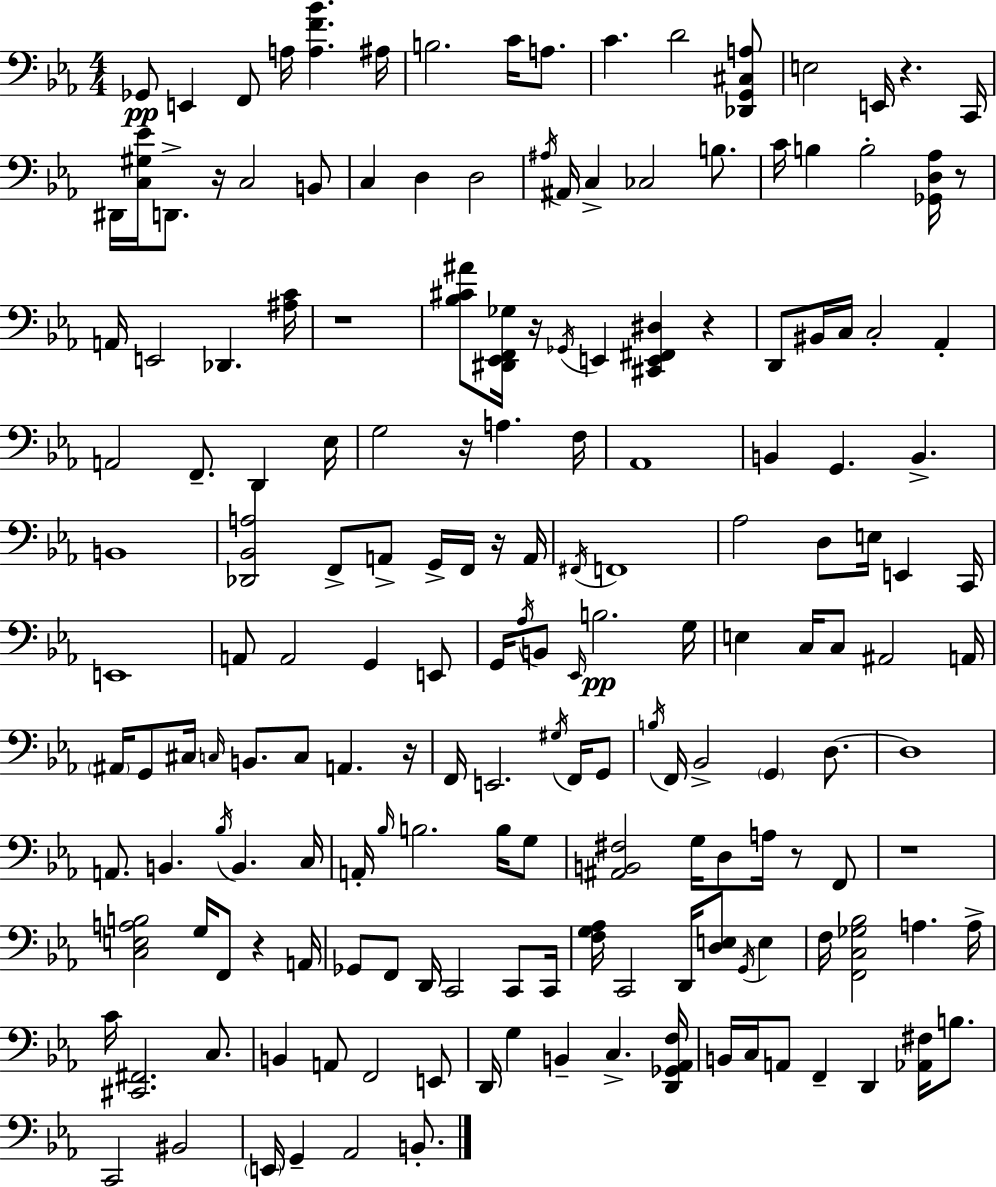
Gb2/e E2/q F2/e A3/s [A3,F4,Bb4]/q. A#3/s B3/h. C4/s A3/e. C4/q. D4/h [Db2,G2,C#3,A3]/e E3/h E2/s R/q. C2/s D#2/s [C3,G#3,Eb4]/s D2/e. R/s C3/h B2/e C3/q D3/q D3/h {A#3/s} A#2/s C3/q Cb3/h B3/e. C4/s B3/q B3/h [Gb2,D3,Ab3]/s R/e A2/s E2/h Db2/q. [A#3,C4]/s R/w [Bb3,C#4,A#4]/e [D#2,Eb2,F2,Gb3]/s R/s {Gb2/s} E2/q [C#2,E2,F#2,D#3]/q R/q D2/e B#2/s C3/s C3/h Ab2/q A2/h F2/e. D2/q Eb3/s G3/h R/s A3/q. F3/s Ab2/w B2/q G2/q. B2/q. B2/w [Db2,Bb2,A3]/h F2/e A2/e G2/s F2/s R/s A2/s {F#2/s} F2/w Ab3/h D3/e E3/s E2/q C2/s E2/w A2/e A2/h G2/q E2/e G2/s {Ab3/s} B2/e {Eb2/s} B3/h. G3/s E3/q C3/s C3/e A#2/h A2/s A#2/s G2/e C#3/s {C3/s} B2/e. C3/e A2/q. R/s F2/s E2/h. {G#3/s} F2/s G2/e {B3/s} F2/s Bb2/h G2/q D3/e. D3/w A2/e. B2/q. {Bb3/s} B2/q. C3/s A2/s {Bb3/s} B3/h. B3/s G3/e [A#2,B2,F#3]/h G3/s D3/e A3/s R/e F2/e R/w [C3,E3,A3,B3]/h G3/s F2/e R/q A2/s Gb2/e F2/e D2/s C2/h C2/e C2/s [F3,G3,Ab3]/s C2/h D2/s [D3,E3]/e {G2/s} E3/q F3/s [F2,C3,Gb3,Bb3]/h A3/q. A3/s C4/s [C#2,F#2]/h. C3/e. B2/q A2/e F2/h E2/e D2/s G3/q B2/q C3/q. [D2,Gb2,Ab2,F3]/s B2/s C3/s A2/e F2/q D2/q [Ab2,F#3]/s B3/e. C2/h B#2/h E2/s G2/q Ab2/h B2/e.